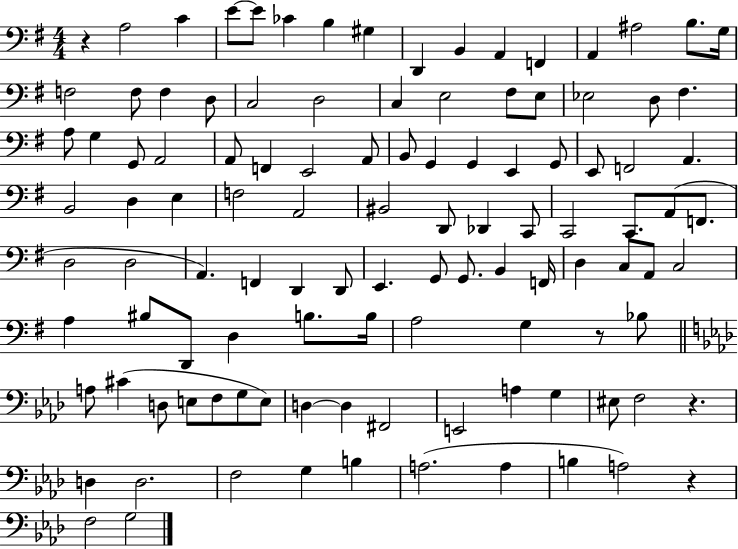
{
  \clef bass
  \numericTimeSignature
  \time 4/4
  \key g \major
  r4 a2 c'4 | e'8~ e'8 ces'4 b4 gis4 | d,4 b,4 a,4 f,4 | a,4 ais2 b8. g16 | \break f2 f8 f4 d8 | c2 d2 | c4 e2 fis8 e8 | ees2 d8 fis4. | \break a8 g4 g,8 a,2 | a,8 f,4 e,2 a,8 | b,8 g,4 g,4 e,4 g,8 | e,8 f,2 a,4. | \break b,2 d4 e4 | f2 a,2 | bis,2 d,8 des,4 c,8 | c,2 c,8. a,8( f,8. | \break d2 d2 | a,4.) f,4 d,4 d,8 | e,4. g,8 g,8. b,4 f,16 | d4 c8 a,8 c2 | \break a4 bis8 d,8 d4 b8. b16 | a2 g4 r8 bes8 | \bar "||" \break \key f \minor a8 cis'4( d8 e8 f8 g8 e8) | d4~ d4 fis,2 | e,2 a4 g4 | eis8 f2 r4. | \break d4 d2. | f2 g4 b4 | a2.( a4 | b4 a2) r4 | \break f2 g2 | \bar "|."
}